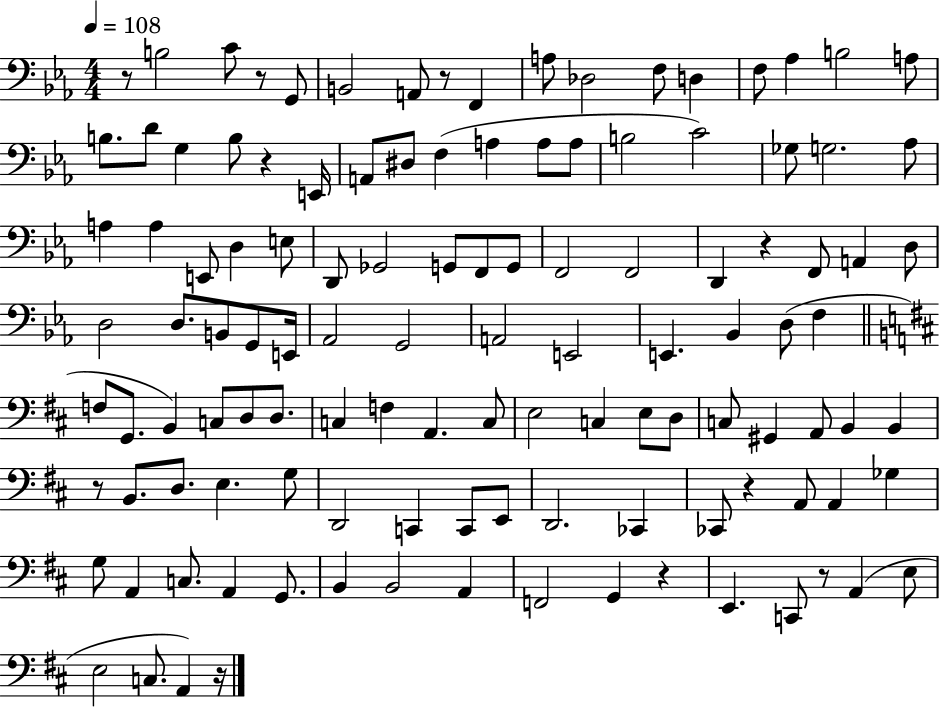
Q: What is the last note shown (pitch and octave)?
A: A2